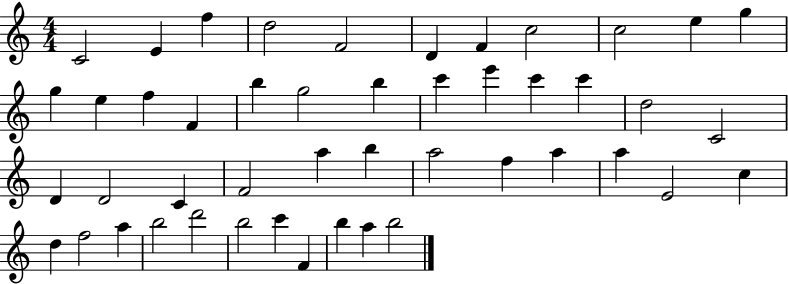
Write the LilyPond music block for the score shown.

{
  \clef treble
  \numericTimeSignature
  \time 4/4
  \key c \major
  c'2 e'4 f''4 | d''2 f'2 | d'4 f'4 c''2 | c''2 e''4 g''4 | \break g''4 e''4 f''4 f'4 | b''4 g''2 b''4 | c'''4 e'''4 c'''4 c'''4 | d''2 c'2 | \break d'4 d'2 c'4 | f'2 a''4 b''4 | a''2 f''4 a''4 | a''4 e'2 c''4 | \break d''4 f''2 a''4 | b''2 d'''2 | b''2 c'''4 f'4 | b''4 a''4 b''2 | \break \bar "|."
}